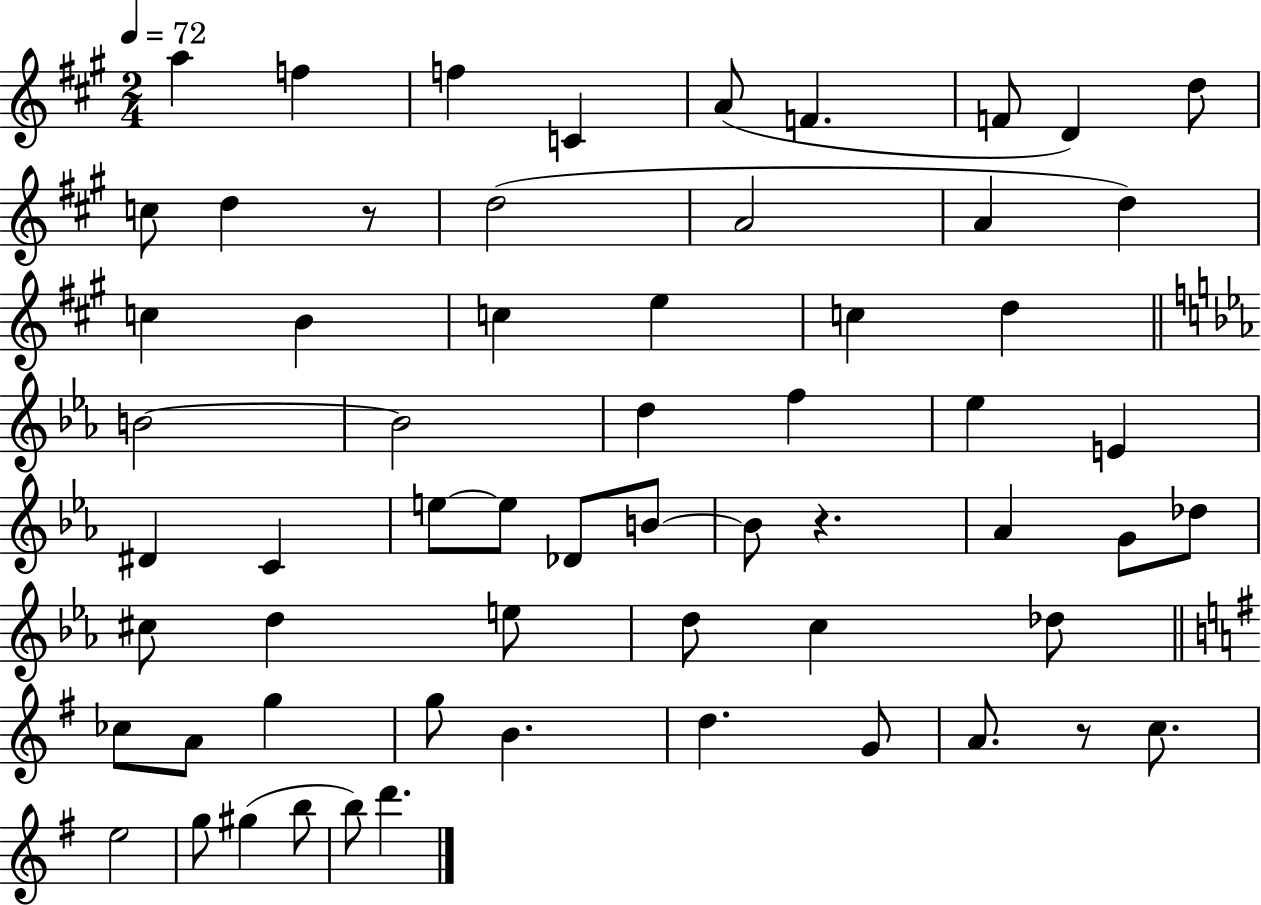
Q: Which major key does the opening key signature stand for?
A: A major